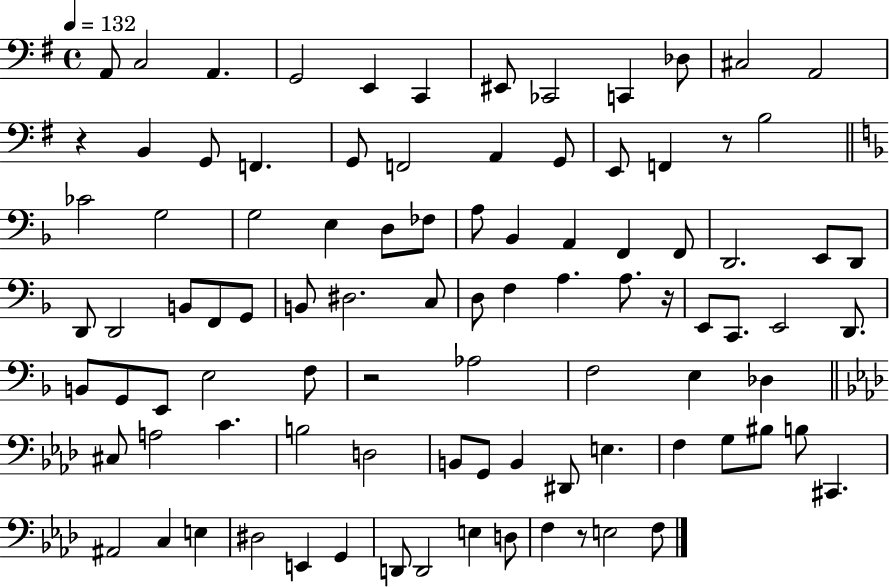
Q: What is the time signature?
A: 4/4